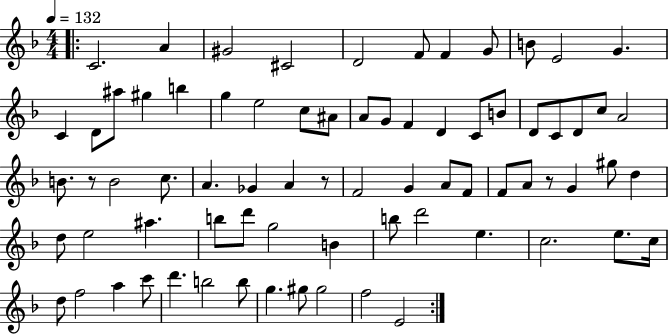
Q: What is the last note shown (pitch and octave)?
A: E4